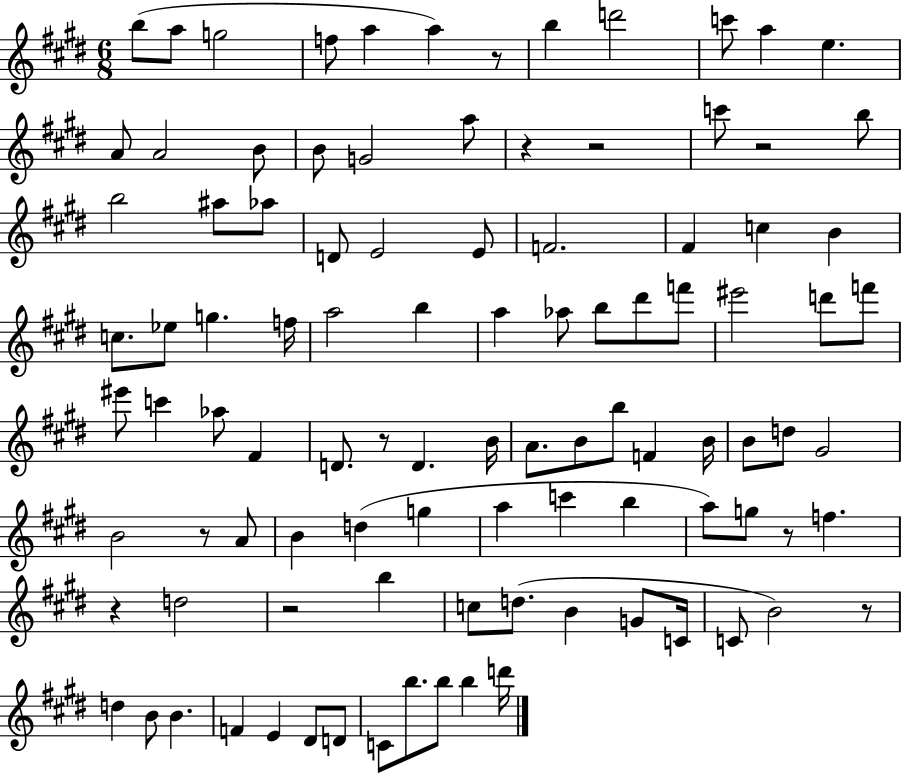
X:1
T:
M:6/8
L:1/8
K:E
(b a =g4 | =f a2 a2) z | b2 =d'4 | =c' a2 e3 |
A A4 B | B =G4 a | z2 z4 | =c' z4 b |
b4 ^a _a | =D E4 E | =F6 | F2 =c2 B2 |
=c3/2 _e =g3 =f/2 | a4 b2 | a2 _a b d' =f' | ^e'4 =d' =f' |
^e' =c'2 _a F2 | =D3/2 z =D3 B/2 | A3/2 B b =F2 B/2 | B =d G4 |
B4 z A | B2 (=d2 =g2 | a2 =c'2 b2 | a) =g z =f3 |
z2 =d4 | z4 b2 | =c (=d3/2 B2 =G =C/2 | =C B4) z |
=d2 B B3 | =F2 E2 D =D | =C b3/2 b b2 =d'/2 |]